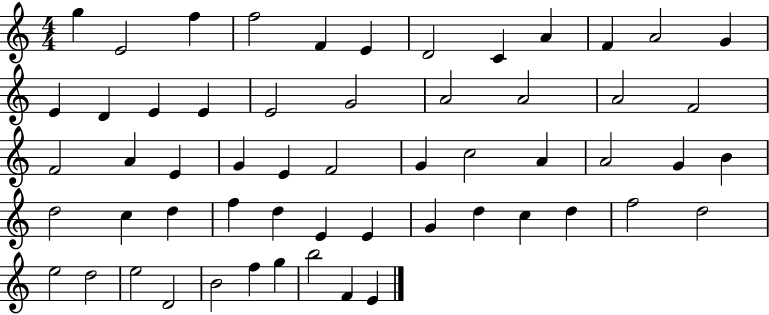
X:1
T:
M:4/4
L:1/8
K:C
g2 E4 f2 | f4 F2 E2 | D4 C2 A2 | F2 A4 G2 |
E2 D2 E2 E2 | E4 G4 | A4 A4 | A4 F4 |
F4 A2 E2 | G2 E2 F4 | G2 c4 A2 | A4 G2 B2 |
d4 c2 d2 | f2 d2 E2 E2 | G2 d2 c2 d2 | f4 d4 |
e4 d4 | e4 D4 | B4 f2 g2 | b4 F2 E2 |]